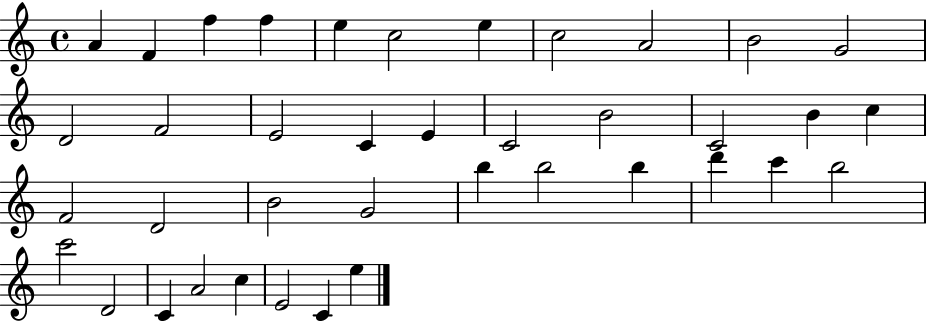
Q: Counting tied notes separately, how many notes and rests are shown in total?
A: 39